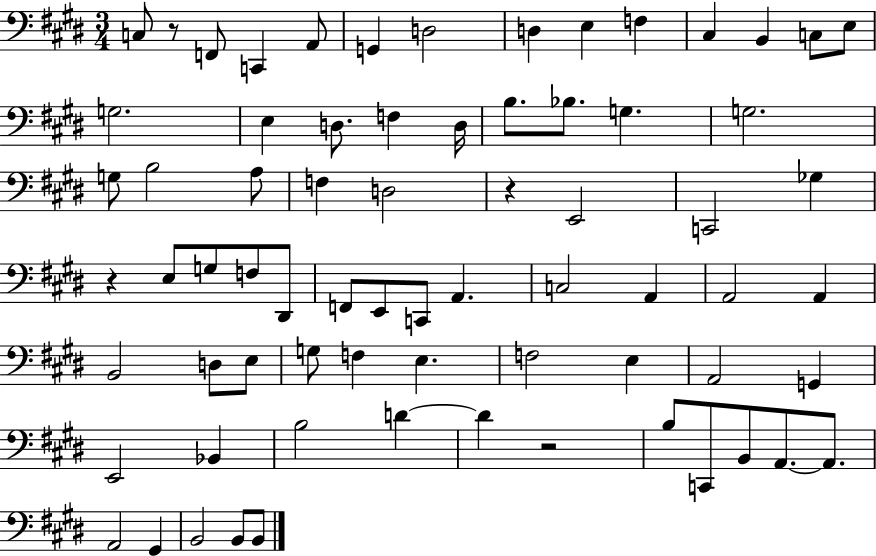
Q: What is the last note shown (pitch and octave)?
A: B2